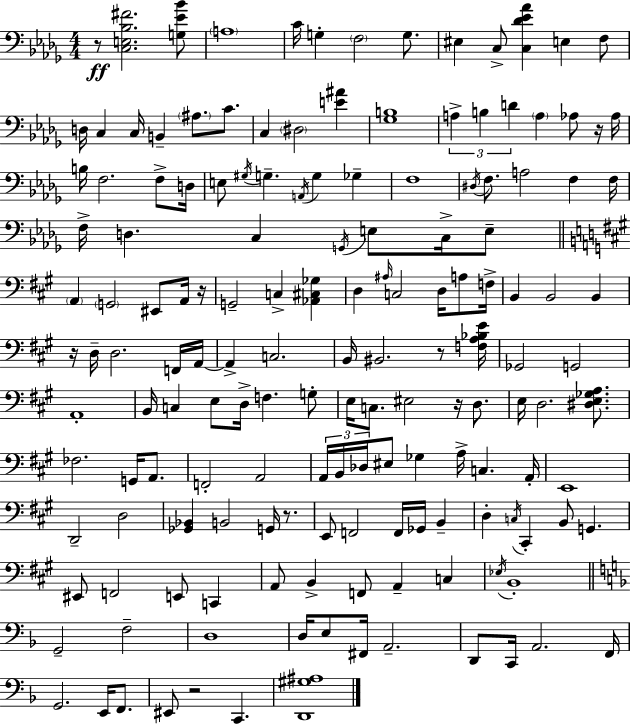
X:1
T:
M:4/4
L:1/8
K:Bbm clef=bass
!ff!z [C,=E,B,^F]6 [=G,_EB] | =A,8 | C/2 .=G,2 F,4 =G,3/2 | ^E,2 !accent!C, [C,D_EA]2 =E,2 F, |
=D,/2 C,2 C,/2 !tenuto!=B,,2 ^A,3/2 C3/2 | C,2 ^D,4 [=E^A]2 | [G,=B,]8 | (3!accent!=A,2 =B,2 =D2 =A,2 _A, z/2 _A,/2 |
=B,/2 F,6 !accent!F, =D,/2 | =E, {/^G,/2} !tenuto!=G,3 {/=A,,/2} =G,2 !tenuto!_G,2 | F,8 | {/^D,/2} F,3/2 =A,4 F,2 F,/2 |
!accent!F,/2 =D,3 C,2 {/=G,,/2} =E, !accent!C,/2 !tenuto!=E, ||
K:A clef=bass
A,,2 =G,,4 ^E,, A,,/2 z/2 | !tenuto!=G,,4 !accent!=C,2 [_A,,^C,_G,]2 | D,2 {^A,/2} =C,4 D,/2 =A, !accent!=F,/2 | B,,2 B,,4 B,,2 |
z/2 !tenuto!D,/2 D,6 =F,,/2 A,,/2- | !accent!A,,2 =C,6 | B,,/2 ^B,,6 z [=F,A,_B,E]/2 | _G,,4 =G,,4 |
.A,,8 | B,,/2 =C,2 E, !accent!D,/2 =F,3 .=G, | E,/2 =C,3/2 ^E,4 z/2 D,3/2 | E,/2 D,6 [^D,E,_G,A,]3/2 |
_F,6 =G,,/2 A,,3/2 | .=F,,4 A,,4 | (3A,,/2 B,,/2 _D,/2 ^E, _G,2 !accent!A,/2 =C,3 .A,,/2 | E,,8 |
!tenuto!D,,4 D,4 | [_G,,_B,,]2 =B,,4 =G,,/2 z3/2 | E,, =F,,4 =F,,/2 _G,,/2 !tenuto!B,,2 | .D,2 {/=C,/2} .^C,,2 B,, =G,,3 |
^E,, =F,,4 =E,, =C,,2 | A,, !accent!B,,2 =F,, !tenuto!A,,2 =C,2 | {/_E,/2} .B,,8 ||
K:F clef=bass
!tenuto!G,,4 !tenuto!F,4 | D,8 | D,/2 E, ^F,,/2 !tenuto!A,,6 | D,, C,,/2 A,,6 F,,/2 |
G,,6 E,,/2 F,,3/2 | ^E,, z4 C,,3 | [D,,^G,^A,]8 |]